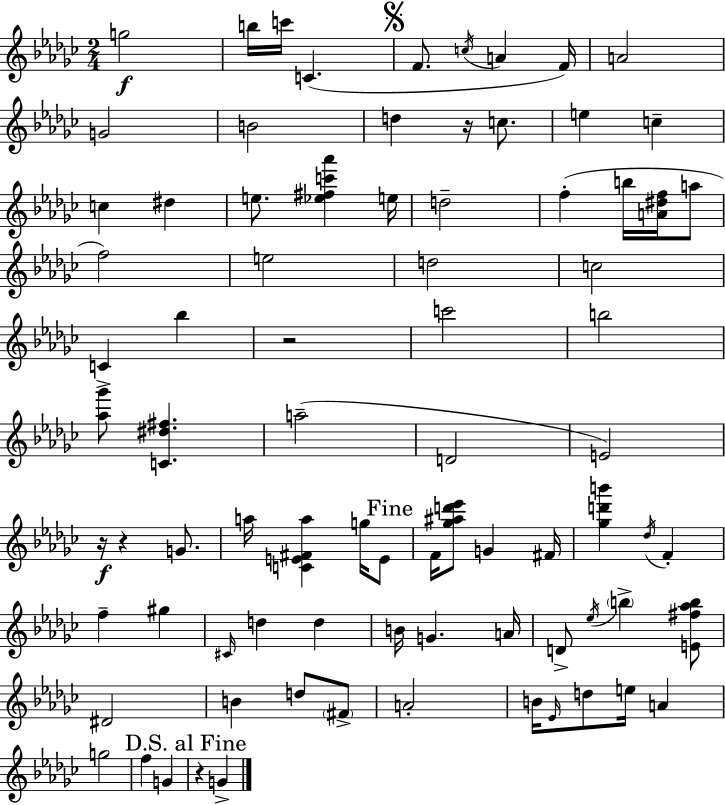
X:1
T:
M:2/4
L:1/8
K:Ebm
!f!=g4 | =b/2 =c'/2 (=C3 !segno!| F3/2 {/=c/2} =A2 F/2) | =A4 |
=G4 | =B4 | =d2 z/2 =c3/2 | =e2 !tenuto!=c2 |
=c2 ^d2 | =e3/2 [_e^f=c'a']2 =e/2 | !tenuto!=d4 | (.f2 =b/2 [=A^df]/2 =a |
f4) | =e4 | =d4 | =c4 |
!accent!=C2 b2 | z4 | =c'4 | =b4 |
[ag'] [=C^d^f]3 | (!tenuto!=a4 | =D4 | =E4) |
!f!z/2 z2 =G3/2 | =a/2 [=C=E^F=a]2 =g/2 =E "^Fine"| F/2 [g^a=d'e'] =G2 ^F/2 | [g=d'=b']2 {/_d/2} .F2 |
!tenuto!f2 ^g2 | {^C/2} =d2 =d2 | =B/2 =G3 =A/2 | !accent!=D {/e/2} !accent!=b2 [=E^fa=b] |
^D4 | =B2 =d !accent!^F | .=A4 | =B/2 {E/2} =d =e/2 =A2 |
=g4 | f2 =G2 | z2 !accent!=G2 "^D.S. al Fine"|]